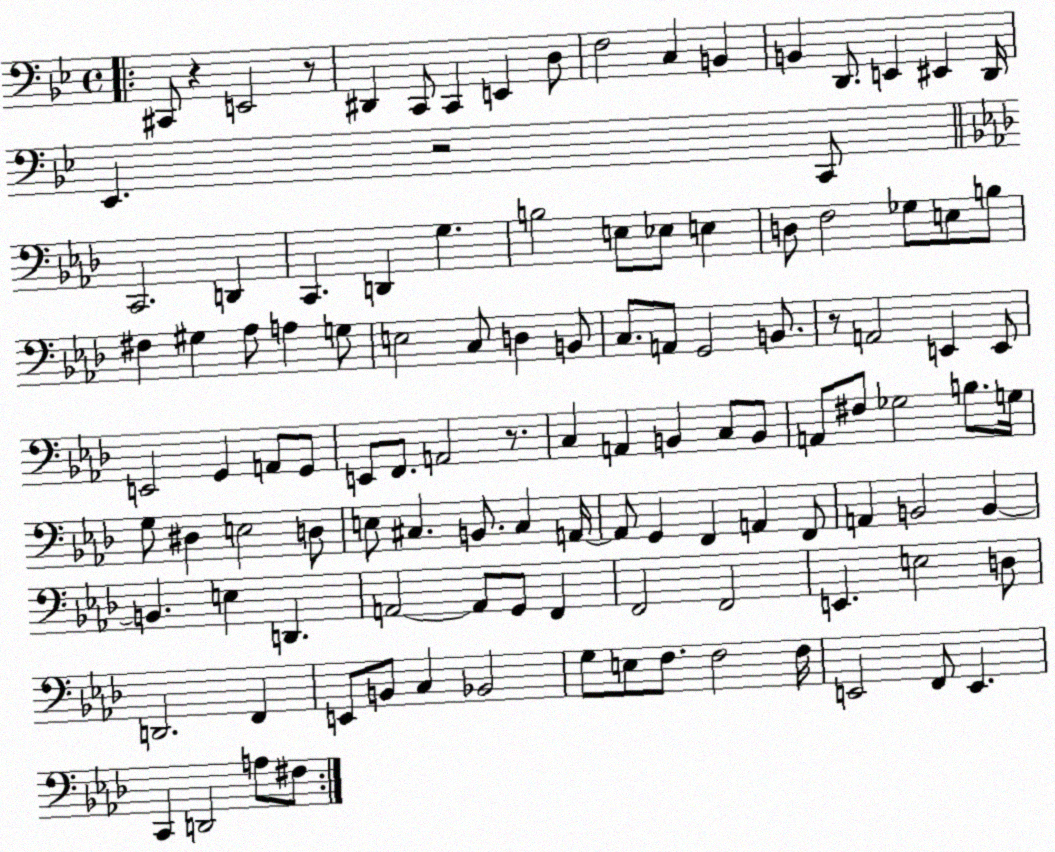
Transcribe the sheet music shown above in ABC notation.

X:1
T:
M:C
L:1/8
K:Bb clef=bass
|: ^C,, z2 =E,,4 z | ^D,,2 C,, C,,2 =E,,2 =D, | F,4 C,2 =B,,2 | =B,,2 D,,3/2 =E,,2 ^E,,2 D,,/2 |
E,,3 z4 C,, ||
K:Fm clef=bass
C,,6 =D,,2 | C,,3 =D,,2 G,3 | =B,4 =E, _E, =E,2 | =D, F,4 _G, =E, =B, |
^F,2 ^G,2 A, =A,2 =G, | =E,4 C, =D,2 =B,, | C,3/2 =A,, G,,4 =B,,3/2 | z =A,,4 =E,,2 =E,, |
=E,,4 G,,2 =A,, G,, | =E,, F,,3/2 =A,,4 z3/2 | C,2 =A,,2 =B,,2 C, =B,, | =A,, ^F, _G,4 =B,3/2 =G,/2 |
G, ^D,2 =E,4 =D, | =E, ^C,3 =B,,3/2 ^C,2 =A,,/2- | =A,, G,,2 F,,2 =A,,2 F,, | =A,,2 =B,,4 =B,,2- |
=B,,3 =E,2 =D,,3 | =A,,4- =A,, G,, F,,2 | F,,4 F,,4 | =E,,3 =E,4 =D, |
=D,,6 F,,2 | =E,, =B,, C,2 _B,,4 | G, =E, F,3/2 F,4 F,/2 | =E,,4 F,, =E,,3 |
C,,2 =D,,4 =A, ^F, :|